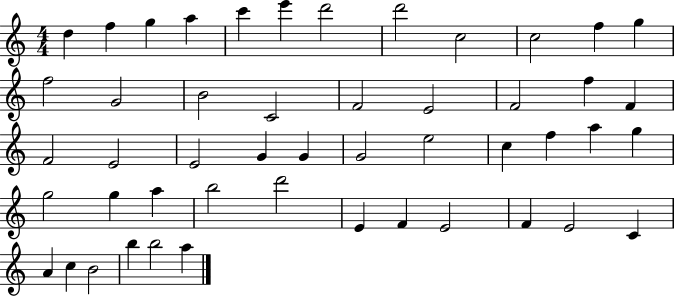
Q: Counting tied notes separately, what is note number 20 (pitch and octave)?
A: F5